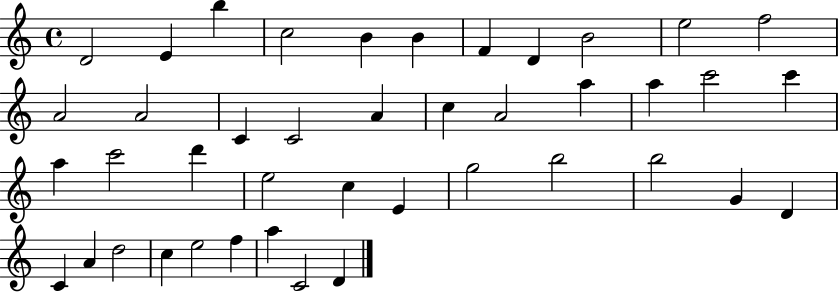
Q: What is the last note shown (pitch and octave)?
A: D4